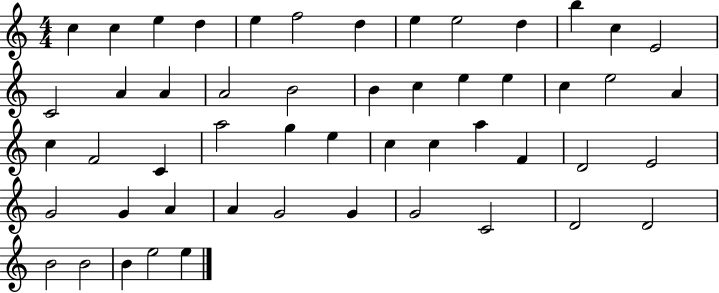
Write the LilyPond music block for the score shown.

{
  \clef treble
  \numericTimeSignature
  \time 4/4
  \key c \major
  c''4 c''4 e''4 d''4 | e''4 f''2 d''4 | e''4 e''2 d''4 | b''4 c''4 e'2 | \break c'2 a'4 a'4 | a'2 b'2 | b'4 c''4 e''4 e''4 | c''4 e''2 a'4 | \break c''4 f'2 c'4 | a''2 g''4 e''4 | c''4 c''4 a''4 f'4 | d'2 e'2 | \break g'2 g'4 a'4 | a'4 g'2 g'4 | g'2 c'2 | d'2 d'2 | \break b'2 b'2 | b'4 e''2 e''4 | \bar "|."
}